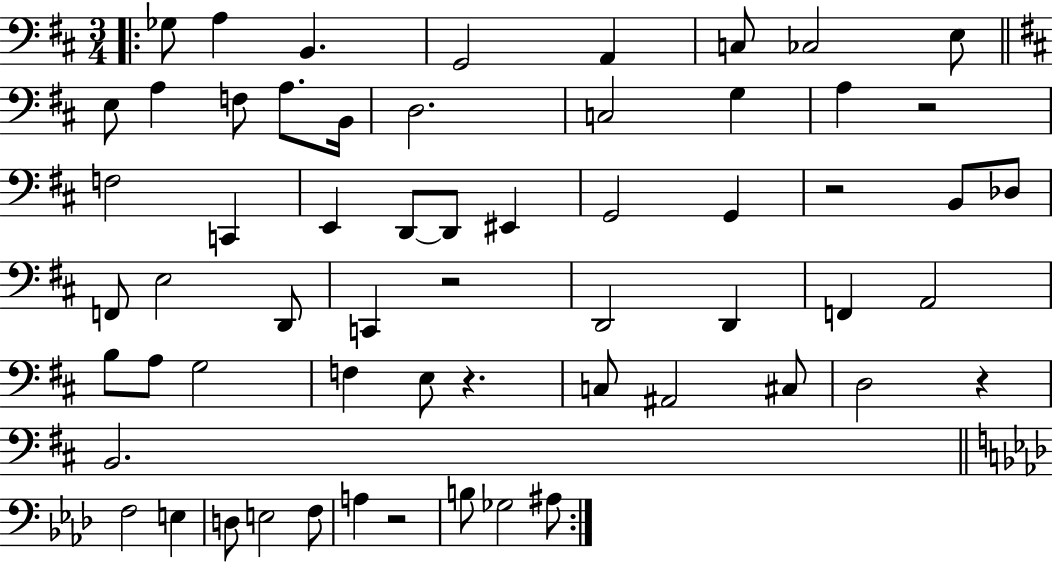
X:1
T:
M:3/4
L:1/8
K:D clef=bass
|: _G, A,2 B,,3 | G,,4 A,,2 | =C, _C,4 E, ||
K:D clef=bass
E, A,2 =F, A,3/2 B,,/2 | D,6 | =C,4 G,2 | A,2 z4 |
=F,4 =C,,2 | E,,2 D,,- D,, ^E,,2 | G,,4 G,,2 | z4 B,, _D, |
=F,, E,4 D,, | =C,,2 z4 | D,,4 D,,2 | =F,,2 A,,4 |
B, A, G,4 | =F,2 E, z3 | =C, ^A,,4 ^C, | D,4 z2 |
B,,6 ||
K:Fm clef=bass
F,4 =E,2 | =D, =E,4 F, | =A,2 z4 | =B, _G,4 ^A, :|